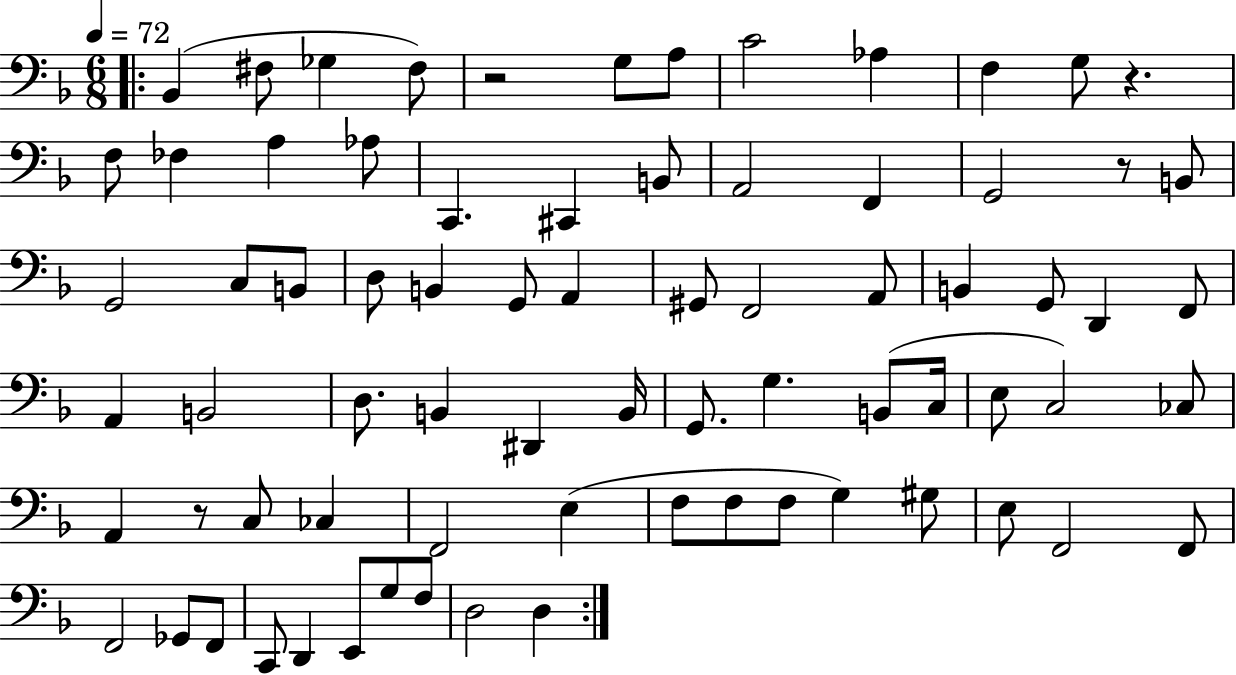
{
  \clef bass
  \numericTimeSignature
  \time 6/8
  \key f \major
  \tempo 4 = 72
  \repeat volta 2 { \bar ".|:" bes,4( fis8 ges4 fis8) | r2 g8 a8 | c'2 aes4 | f4 g8 r4. | \break f8 fes4 a4 aes8 | c,4. cis,4 b,8 | a,2 f,4 | g,2 r8 b,8 | \break g,2 c8 b,8 | d8 b,4 g,8 a,4 | gis,8 f,2 a,8 | b,4 g,8 d,4 f,8 | \break a,4 b,2 | d8. b,4 dis,4 b,16 | g,8. g4. b,8( c16 | e8 c2) ces8 | \break a,4 r8 c8 ces4 | f,2 e4( | f8 f8 f8 g4) gis8 | e8 f,2 f,8 | \break f,2 ges,8 f,8 | c,8 d,4 e,8 g8 f8 | d2 d4 | }
}